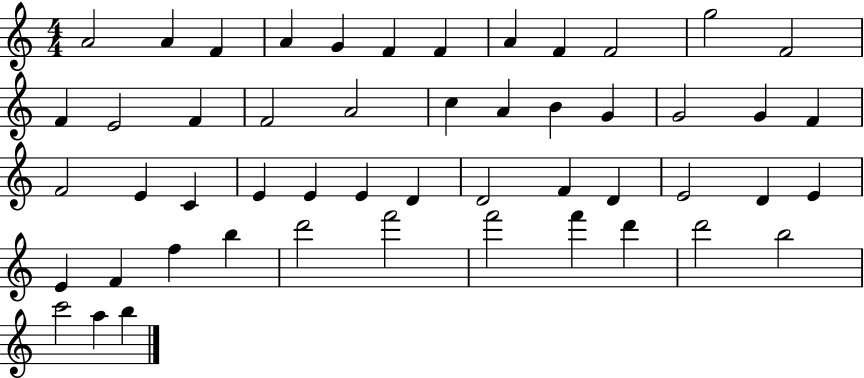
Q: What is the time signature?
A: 4/4